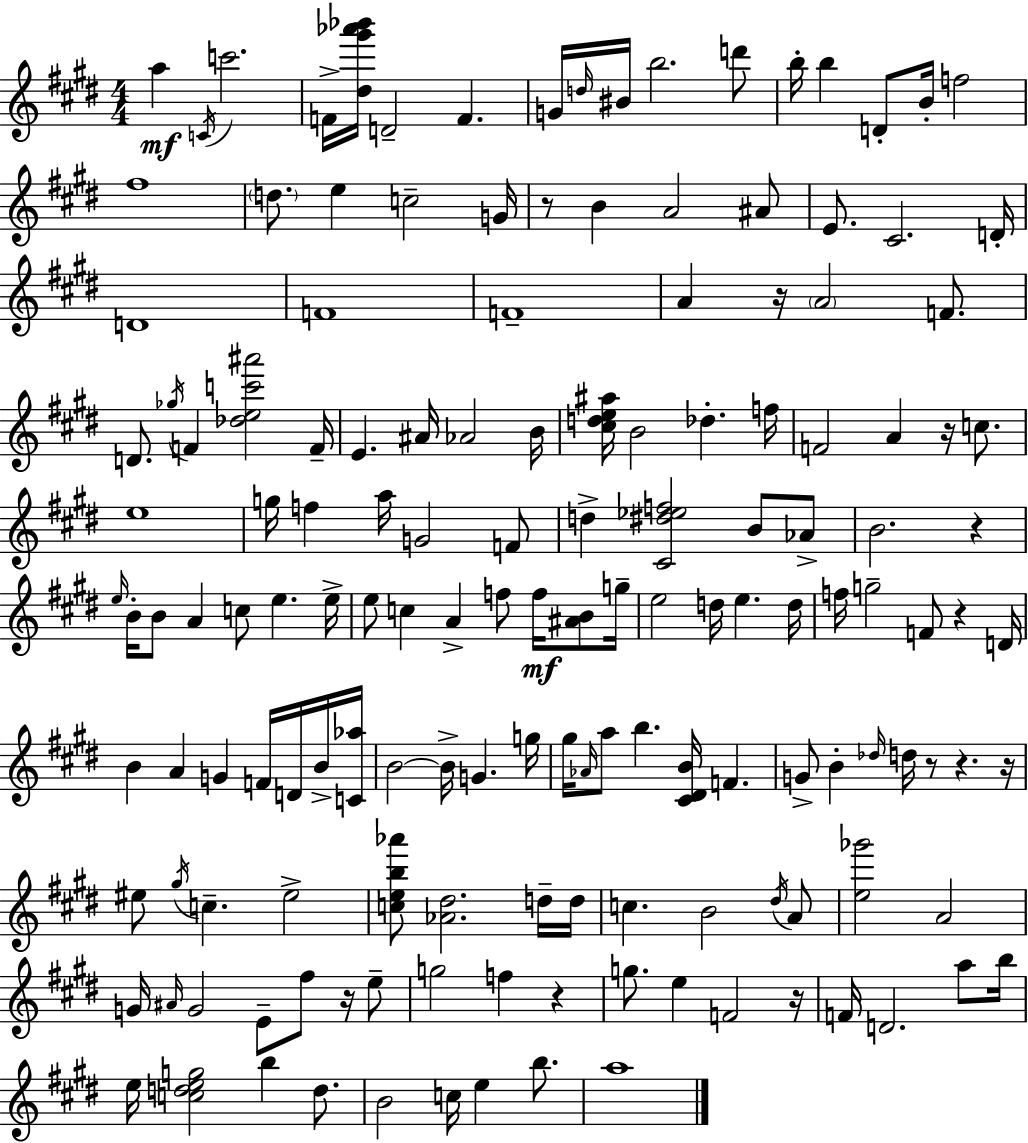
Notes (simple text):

A5/q {C4/s} C6/h. F4/s [D#5,G#6,Ab6,Bb6]/s D4/h F4/q. G4/s {D5/s} B#4/s B5/h. D6/e B5/s B5/q D4/e B4/s F5/h F#5/w D5/e. E5/q C5/h G4/s R/e B4/q A4/h A#4/e E4/e. C#4/h. D4/s D4/w F4/w F4/w A4/q R/s A4/h F4/e. D4/e. {Gb5/s} F4/q [Db5,E5,C6,A#6]/h F4/s E4/q. A#4/s Ab4/h B4/s [C#5,D5,E5,A#5]/s B4/h Db5/q. F5/s F4/h A4/q R/s C5/e. E5/w G5/s F5/q A5/s G4/h F4/e D5/q [C#4,D#5,Eb5,F5]/h B4/e Ab4/e B4/h. R/q {E5/s} B4/s B4/e A4/q C5/e E5/q. E5/s E5/e C5/q A4/q F5/e F5/s [A#4,B4]/e G5/s E5/h D5/s E5/q. D5/s F5/s G5/h F4/e R/q D4/s B4/q A4/q G4/q F4/s D4/s B4/s [C4,Ab5]/s B4/h B4/s G4/q. G5/s G#5/s {Ab4/s} A5/e B5/q. [C#4,D#4,B4]/s F4/q. G4/e B4/q {Db5/s} D5/s R/e R/q. R/s E#5/e {G#5/s} C5/q. E#5/h [C5,E5,B5,Ab6]/e [Ab4,D#5]/h. D5/s D5/s C5/q. B4/h {D#5/s} A4/e [E5,Gb6]/h A4/h G4/s {A#4/s} G4/h E4/e F#5/e R/s E5/e G5/h F5/q R/q G5/e. E5/q F4/h R/s F4/s D4/h. A5/e B5/s E5/s [C5,D5,E5,G5]/h B5/q D5/e. B4/h C5/s E5/q B5/e. A5/w